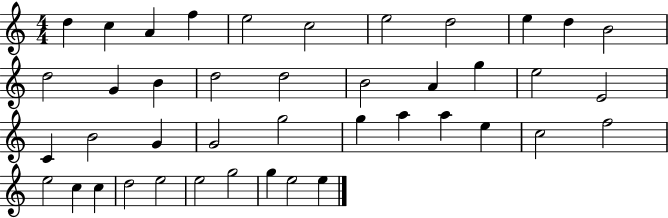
X:1
T:
M:4/4
L:1/8
K:C
d2 c2 A2 f2 | e4 c4 | e4 d4 | e2 d2 B4 |
d4 G2 B2 | d4 d4 | B4 A2 g2 | e4 E4 |
C2 B4 G2 | G4 g4 | g2 a2 a2 e2 | c4 f4 |
e4 c2 c2 | d4 e4 | e4 g4 | g2 e4 e2 |]